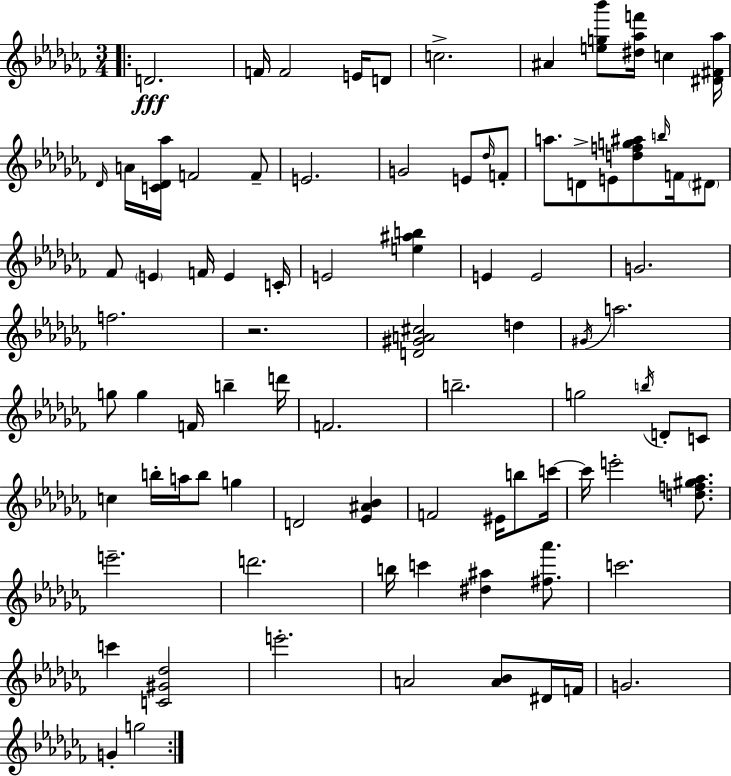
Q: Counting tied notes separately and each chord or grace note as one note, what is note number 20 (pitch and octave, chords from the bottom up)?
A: Db5